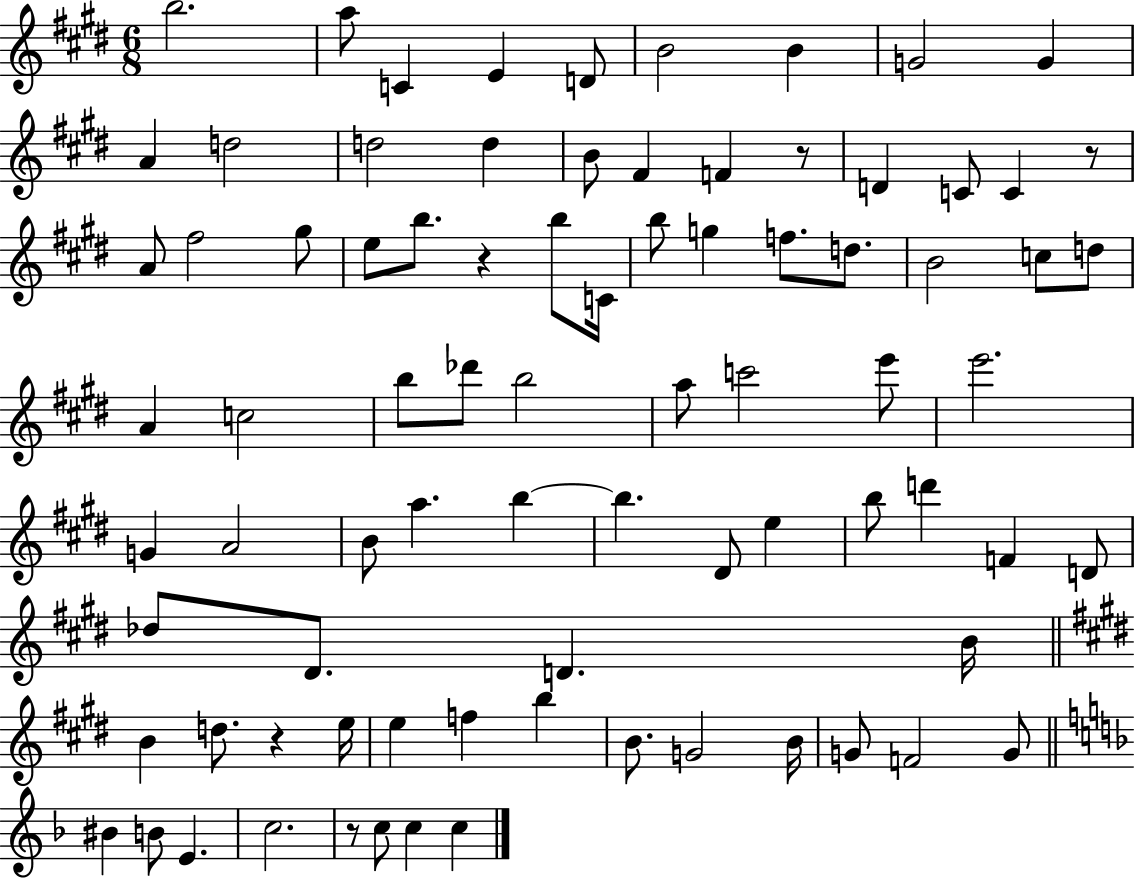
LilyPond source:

{
  \clef treble
  \numericTimeSignature
  \time 6/8
  \key e \major
  b''2. | a''8 c'4 e'4 d'8 | b'2 b'4 | g'2 g'4 | \break a'4 d''2 | d''2 d''4 | b'8 fis'4 f'4 r8 | d'4 c'8 c'4 r8 | \break a'8 fis''2 gis''8 | e''8 b''8. r4 b''8 c'16 | b''8 g''4 f''8. d''8. | b'2 c''8 d''8 | \break a'4 c''2 | b''8 des'''8 b''2 | a''8 c'''2 e'''8 | e'''2. | \break g'4 a'2 | b'8 a''4. b''4~ | b''4. dis'8 e''4 | b''8 d'''4 f'4 d'8 | \break des''8 dis'8. d'4. b'16 | \bar "||" \break \key e \major b'4 d''8. r4 e''16 | e''4 f''4 b''4 | b'8. g'2 b'16 | g'8 f'2 g'8 | \break \bar "||" \break \key f \major bis'4 b'8 e'4. | c''2. | r8 c''8 c''4 c''4 | \bar "|."
}